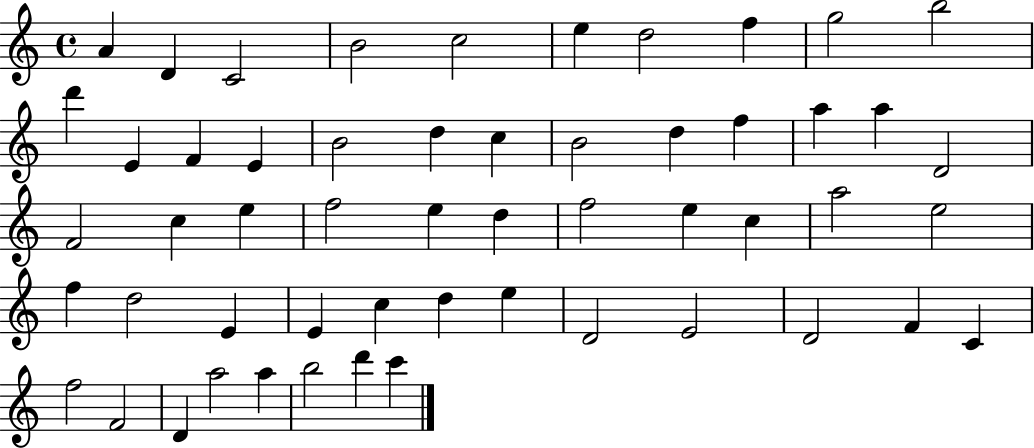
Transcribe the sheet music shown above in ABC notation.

X:1
T:
M:C
L:1/8
K:C
A2 D2 C4 | B4 c4 | e2 d4 f2 | g4 b4 |
d'2 E2 F2 E2 | B4 d2 c2 | B4 d2 f2 | a2 a2 D4 |
F4 c2 e2 | f4 e2 d2 | f4 e2 c2 | a4 e4 |
f2 d4 E2 | E2 c2 d2 e2 | D4 E4 | D4 F2 C2 |
f4 F4 | D2 a4 a2 | b4 d'2 c'2 |]